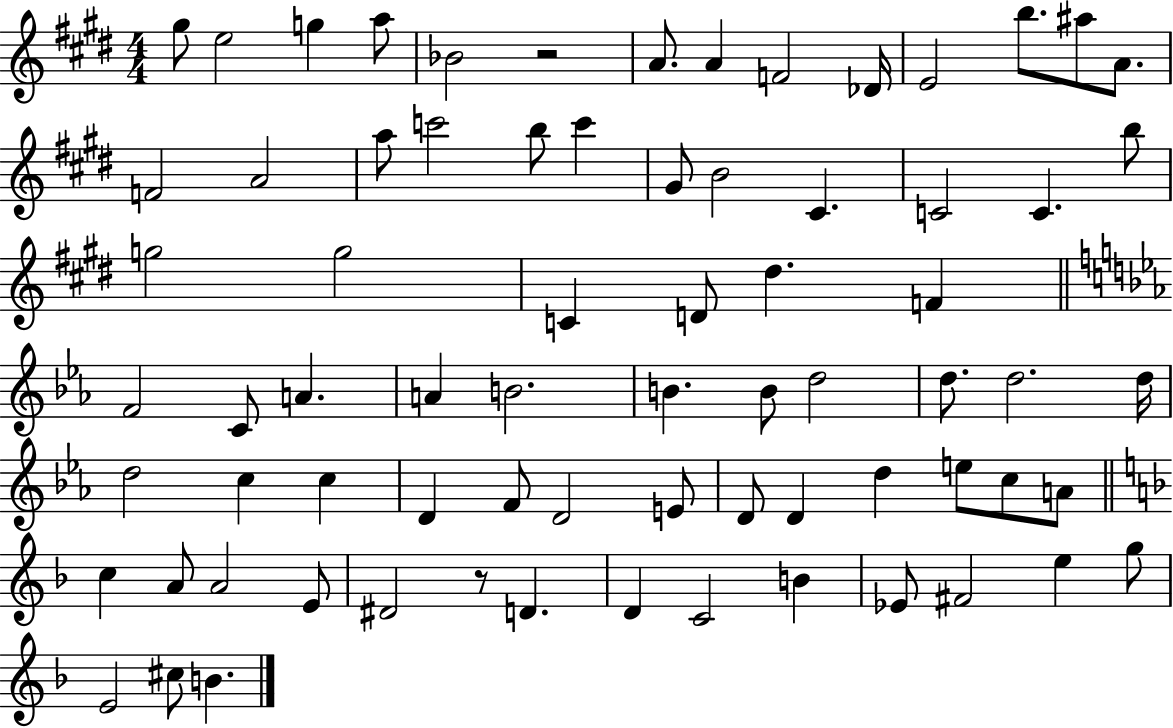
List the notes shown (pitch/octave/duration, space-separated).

G#5/e E5/h G5/q A5/e Bb4/h R/h A4/e. A4/q F4/h Db4/s E4/h B5/e. A#5/e A4/e. F4/h A4/h A5/e C6/h B5/e C6/q G#4/e B4/h C#4/q. C4/h C4/q. B5/e G5/h G5/h C4/q D4/e D#5/q. F4/q F4/h C4/e A4/q. A4/q B4/h. B4/q. B4/e D5/h D5/e. D5/h. D5/s D5/h C5/q C5/q D4/q F4/e D4/h E4/e D4/e D4/q D5/q E5/e C5/e A4/e C5/q A4/e A4/h E4/e D#4/h R/e D4/q. D4/q C4/h B4/q Eb4/e F#4/h E5/q G5/e E4/h C#5/e B4/q.